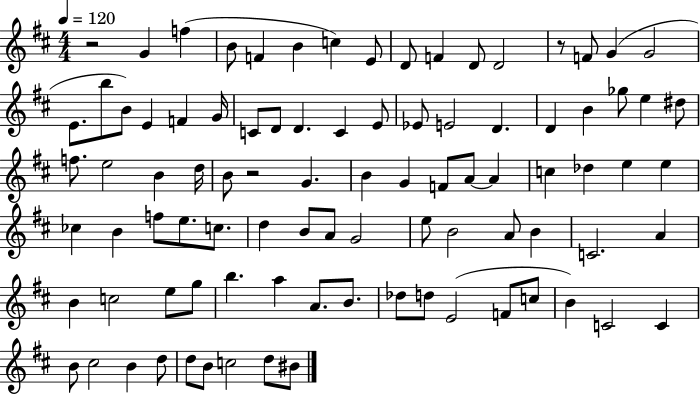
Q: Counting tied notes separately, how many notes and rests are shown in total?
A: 91